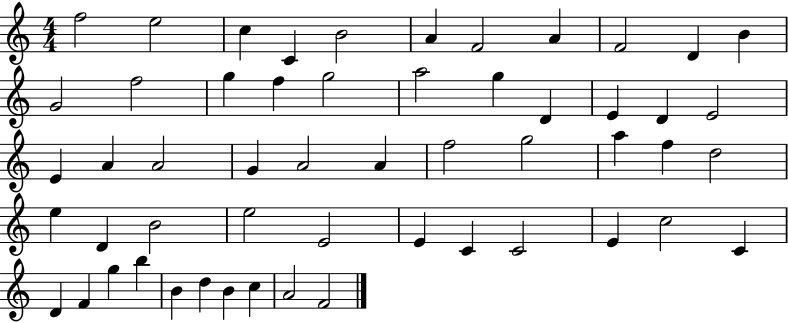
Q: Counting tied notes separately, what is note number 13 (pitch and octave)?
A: F5